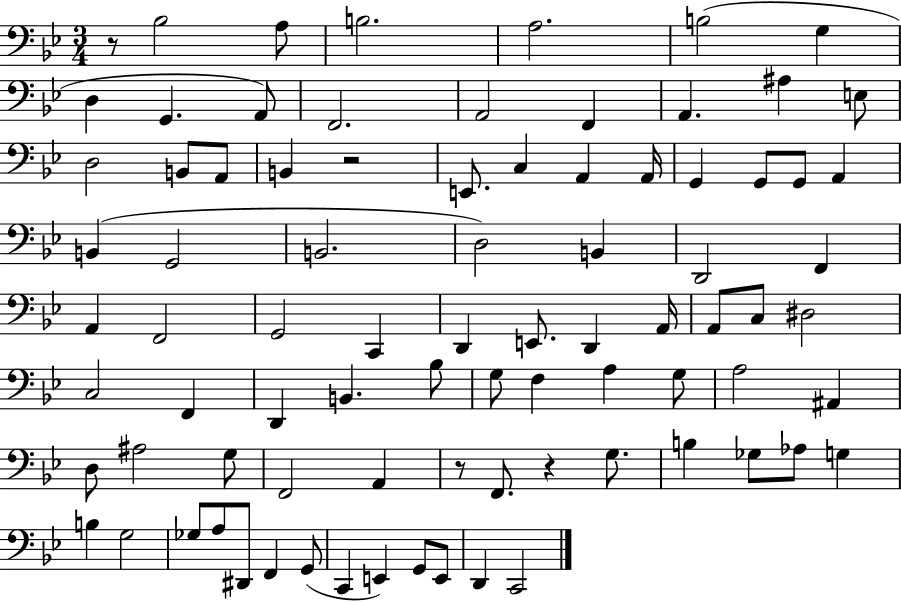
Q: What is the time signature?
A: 3/4